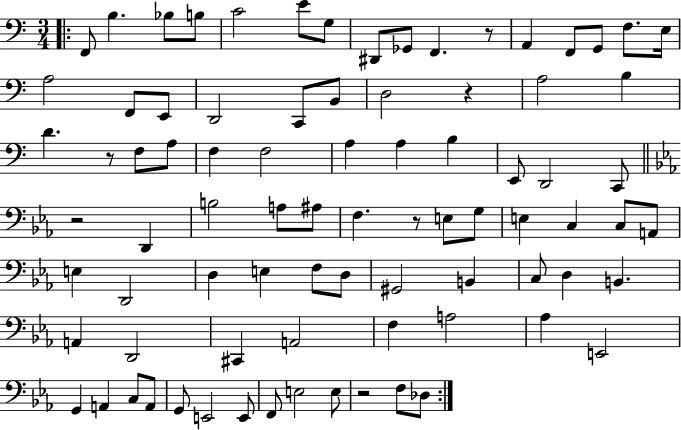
F2/e B3/q. Bb3/e B3/e C4/h E4/e G3/e D#2/e Gb2/e F2/q. R/e A2/q F2/e G2/e F3/e. E3/s A3/h F2/e E2/e D2/h C2/e B2/e D3/h R/q A3/h B3/q D4/q. R/e F3/e A3/e F3/q F3/h A3/q A3/q B3/q E2/e D2/h C2/e R/h D2/q B3/h A3/e A#3/e F3/q. R/e E3/e G3/e E3/q C3/q C3/e A2/e E3/q D2/h D3/q E3/q F3/e D3/e G#2/h B2/q C3/e D3/q B2/q. A2/q D2/h C#2/q A2/h F3/q A3/h Ab3/q E2/h G2/q A2/q C3/e A2/e G2/e E2/h E2/e F2/e E3/h E3/e R/h F3/e Db3/e